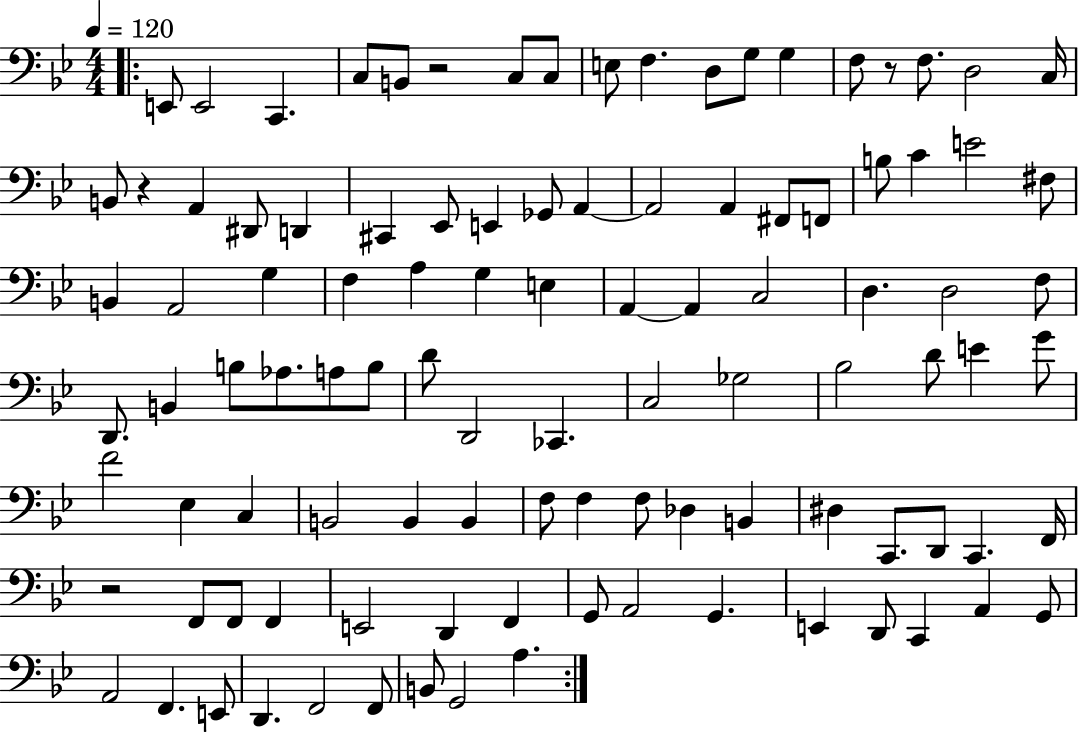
{
  \clef bass
  \numericTimeSignature
  \time 4/4
  \key bes \major
  \tempo 4 = 120
  \repeat volta 2 { \bar ".|:" e,8 e,2 c,4. | c8 b,8 r2 c8 c8 | e8 f4. d8 g8 g4 | f8 r8 f8. d2 c16 | \break b,8 r4 a,4 dis,8 d,4 | cis,4 ees,8 e,4 ges,8 a,4~ | a,2 a,4 fis,8 f,8 | b8 c'4 e'2 fis8 | \break b,4 a,2 g4 | f4 a4 g4 e4 | a,4~ a,4 c2 | d4. d2 f8 | \break d,8. b,4 b8 aes8. a8 b8 | d'8 d,2 ces,4. | c2 ges2 | bes2 d'8 e'4 g'8 | \break f'2 ees4 c4 | b,2 b,4 b,4 | f8 f4 f8 des4 b,4 | dis4 c,8. d,8 c,4. f,16 | \break r2 f,8 f,8 f,4 | e,2 d,4 f,4 | g,8 a,2 g,4. | e,4 d,8 c,4 a,4 g,8 | \break a,2 f,4. e,8 | d,4. f,2 f,8 | b,8 g,2 a4. | }
}